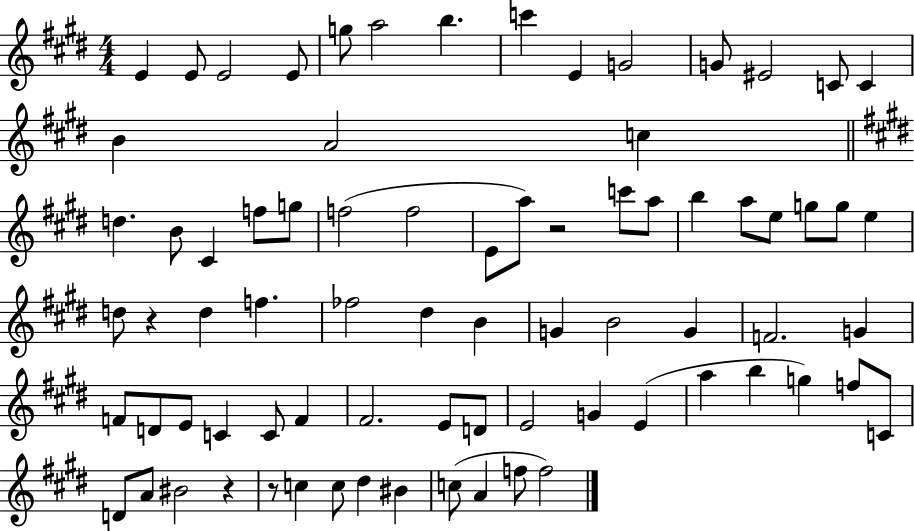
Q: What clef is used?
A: treble